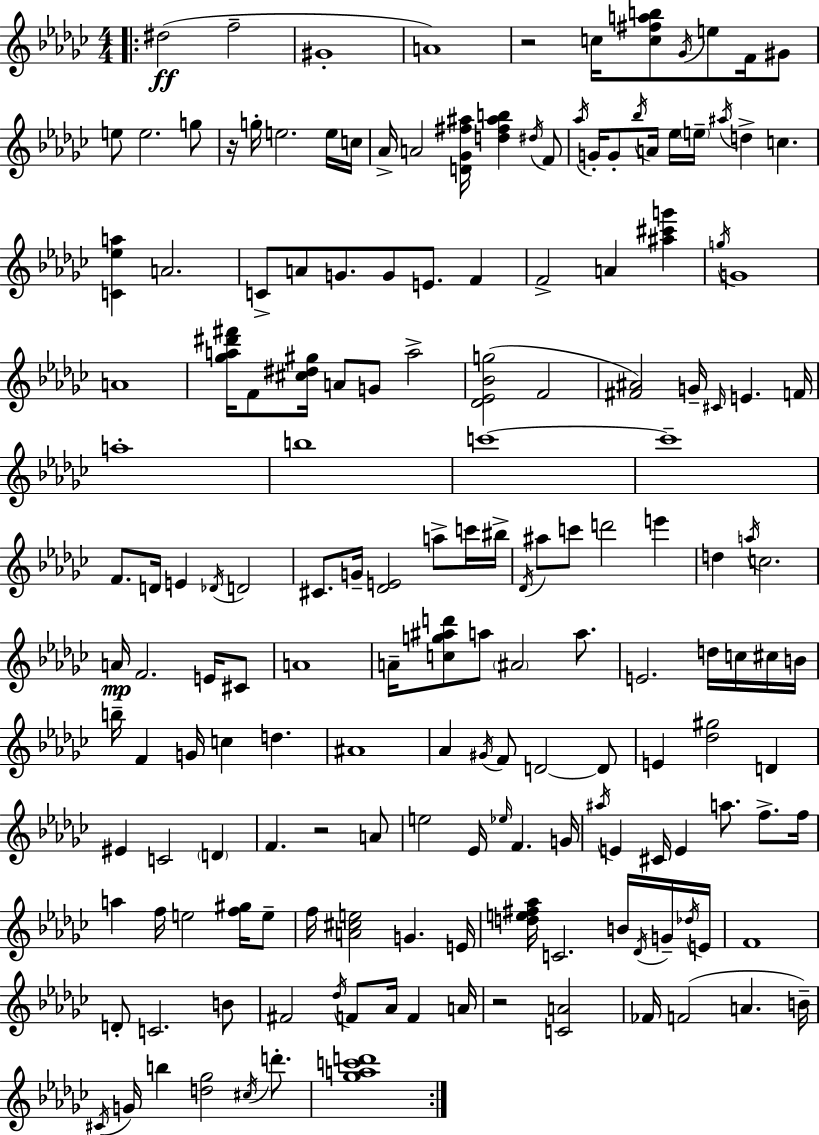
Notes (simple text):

D#5/h F5/h G#4/w A4/w R/h C5/s [C5,F#5,A5,B5]/e {Gb4/s} E5/e F4/s G#4/e E5/e E5/h. G5/e R/s G5/s E5/h. E5/s C5/s Ab4/s A4/h [D4,Gb4,F#5,A#5]/s [D5,F#5,A#5,B5]/q {D#5/s} F4/e {Ab5/s} G4/s G4/e {Bb5/s} A4/s Eb5/s E5/s {A#5/s} D5/q C5/q. [C4,Eb5,A5]/q A4/h. C4/e A4/e G4/e. G4/e E4/e. F4/q F4/h A4/q [A#5,C#6,G6]/q {G5/s} G4/w A4/w [Gb5,A5,D#6,F#6]/s F4/e [C#5,D#5,G#5]/s A4/e G4/e A5/h [Db4,Eb4,Bb4,G5]/h F4/h [F#4,A#4]/h G4/s {C#4/s} E4/q. F4/s A5/w B5/w C6/w C6/w F4/e. D4/s E4/q {Db4/s} D4/h C#4/e. G4/s [Db4,E4]/h A5/e C6/s B#5/s {Db4/s} A#5/e C6/e D6/h E6/q D5/q {A5/s} C5/h. A4/s F4/h. E4/s C#4/e A4/w A4/s [C5,G5,A#5,D6]/e A5/e A#4/h A5/e. E4/h. D5/s C5/s C#5/s B4/s B5/s F4/q G4/s C5/q D5/q. A#4/w Ab4/q {G#4/s} F4/e D4/h D4/e E4/q [Db5,G#5]/h D4/q E#4/q C4/h D4/q F4/q. R/h A4/e E5/h Eb4/s {Eb5/s} F4/q. G4/s {A#5/s} E4/q C#4/s E4/q A5/e. F5/e. F5/s A5/q F5/s E5/h [F5,G#5]/s E5/e F5/s [A4,C#5,E5]/h G4/q. E4/s [D5,E5,F#5,Ab5]/s C4/h. B4/s {Db4/s} G4/s {Db5/s} E4/s F4/w D4/e C4/h. B4/e F#4/h {Db5/s} F4/e Ab4/s F4/q A4/s R/h [C4,A4]/h Fb4/s F4/h A4/q. B4/s {C#4/s} G4/s B5/q [D5,Gb5]/h {C#5/s} D6/e. [Gb5,A5,C6,D6]/w